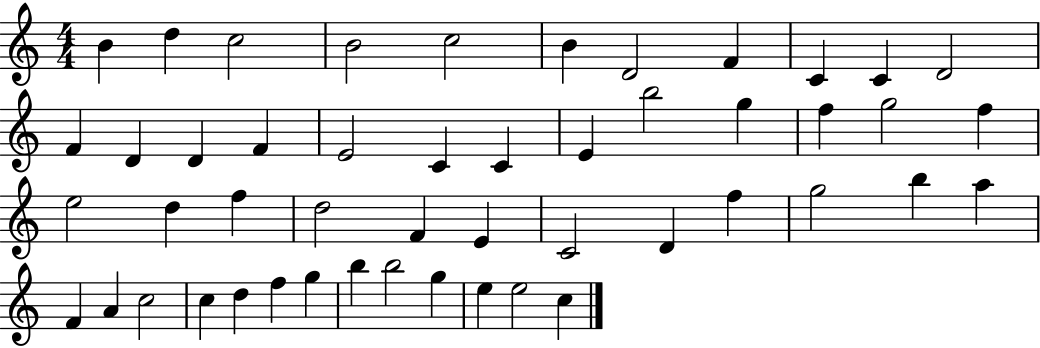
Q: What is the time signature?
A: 4/4